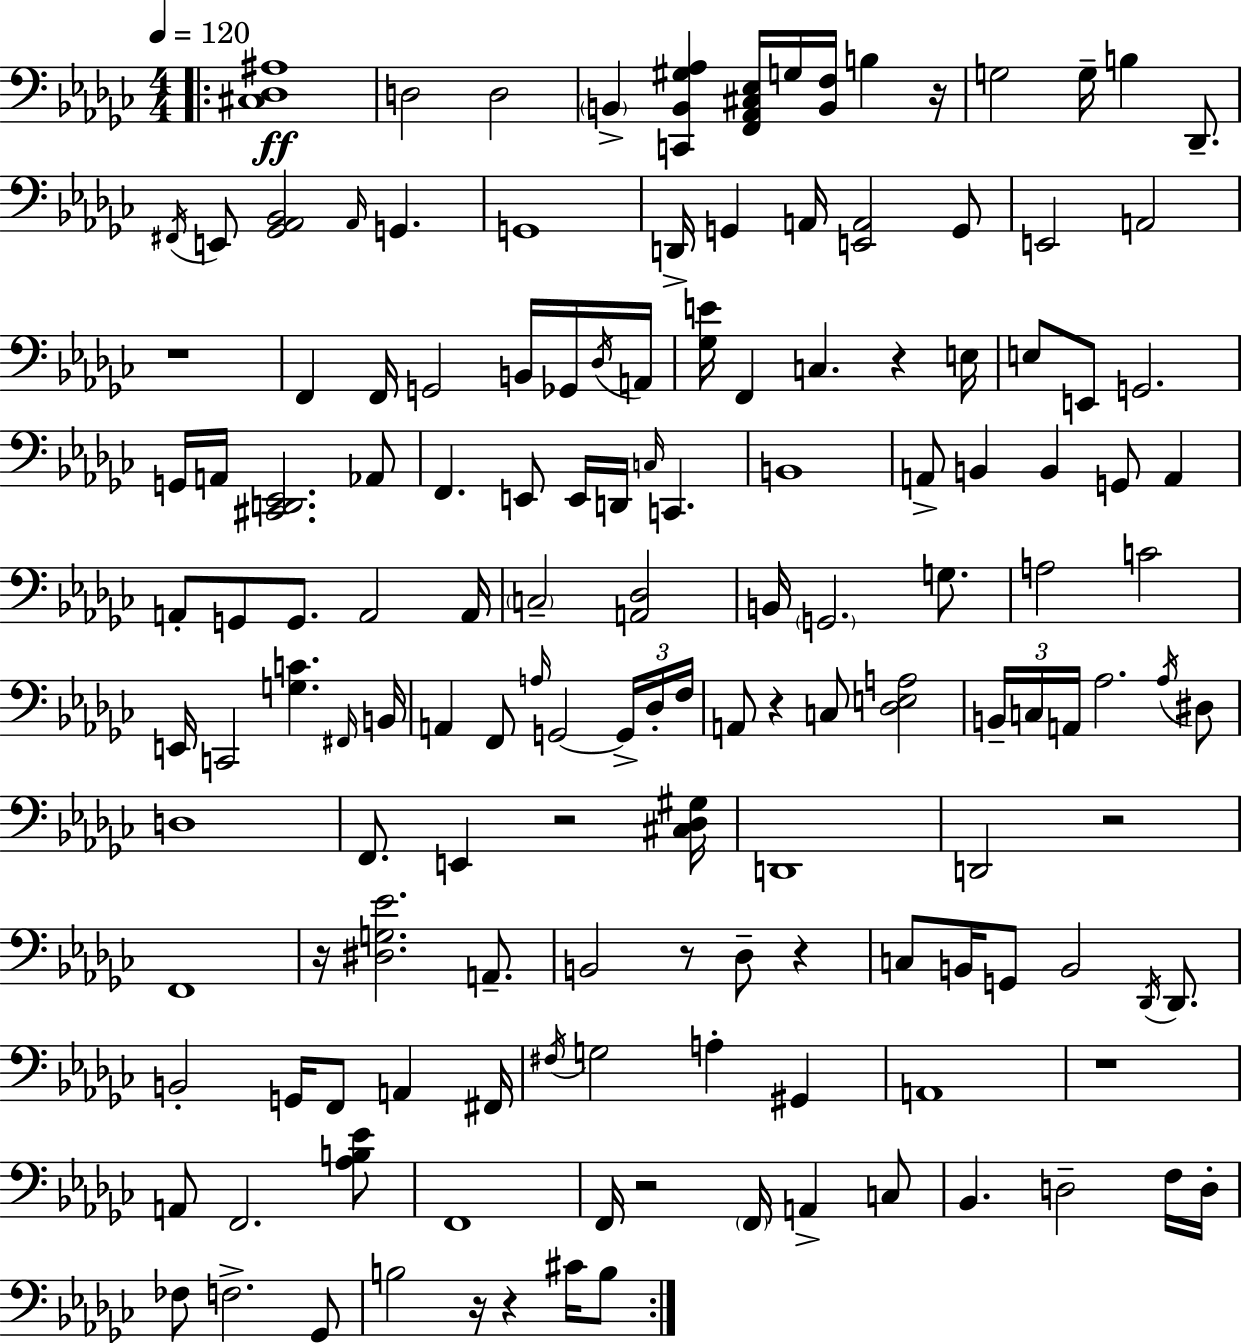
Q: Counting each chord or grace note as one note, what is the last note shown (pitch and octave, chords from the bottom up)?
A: B3